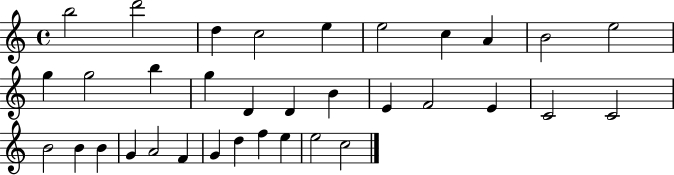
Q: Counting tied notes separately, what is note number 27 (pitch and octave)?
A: A4